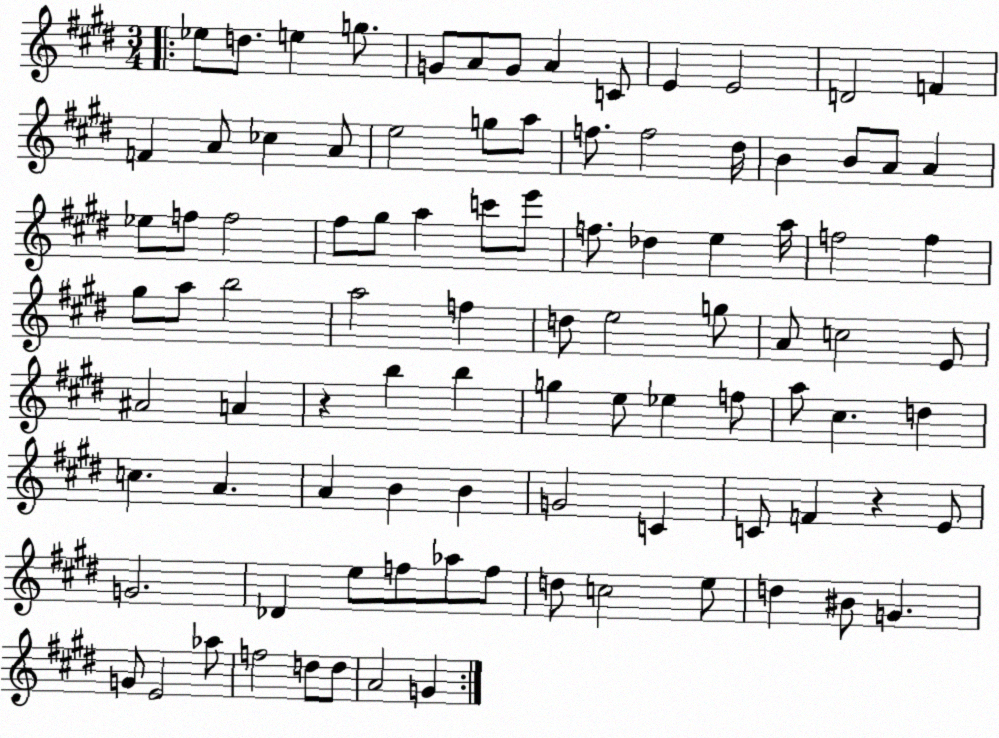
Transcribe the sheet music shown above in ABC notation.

X:1
T:
M:3/4
L:1/8
K:E
|: _e =d3/2 =e2 =g3/2 | =G A =G A2 =C | E2 E4 | =D4 =F2 |
=F2 A _c2 A | e4 =g a | =f3/2 =f4 d/2 | B2 B A A2 |
_e =f =f4 | f g a2 =c' e' | =f3/2 _d2 e2 a/2 | =f4 =f2 |
g a b4 | a4 =f2 | =d e4 =g | A =c4 E |
^A4 =A2 | z2 b2 b2 | =g2 e _e2 =f | a c3 =d2 |
=c3 A3 | A2 B2 B2 | =G4 =C2 | =C =F2 z2 E |
=G6 | _D2 e =f _a =f | =d =c4 e | =d2 ^B =G3 |
=G E4 _a | =f4 =d =d | A4 =G2 :|